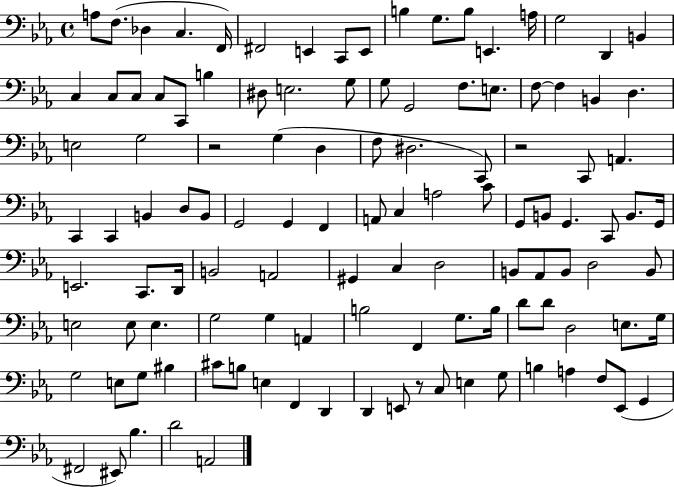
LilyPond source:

{
  \clef bass
  \time 4/4
  \defaultTimeSignature
  \key ees \major
  a8 f8.( des4 c4. f,16) | fis,2 e,4 c,8 e,8 | b4 g8. b8 e,4. a16 | g2 d,4 b,4 | \break c4 c8 c8 c8 c,8 b4 | dis8 e2. g8 | g8 g,2 f8. e8. | f8~ f4 b,4 d4. | \break e2 g2 | r2 g4( d4 | f8 dis2. c,8) | r2 c,8 a,4. | \break c,4 c,4 b,4 d8 b,8 | g,2 g,4 f,4 | a,8 c4 a2 c'8 | g,8 b,8 g,4. c,8 b,8. g,16 | \break e,2. c,8. d,16 | b,2 a,2 | gis,4 c4 d2 | b,8 aes,8 b,8 d2 b,8 | \break e2 e8 e4. | g2 g4 a,4 | b2 f,4 g8. b16 | d'8 d'8 d2 e8. g16 | \break g2 e8 g8 bis4 | cis'8 b8 e4 f,4 d,4 | d,4 e,8 r8 c8 e4 g8 | b4 a4 f8 ees,8( g,4 | \break fis,2 eis,8) bes4. | d'2 a,2 | \bar "|."
}